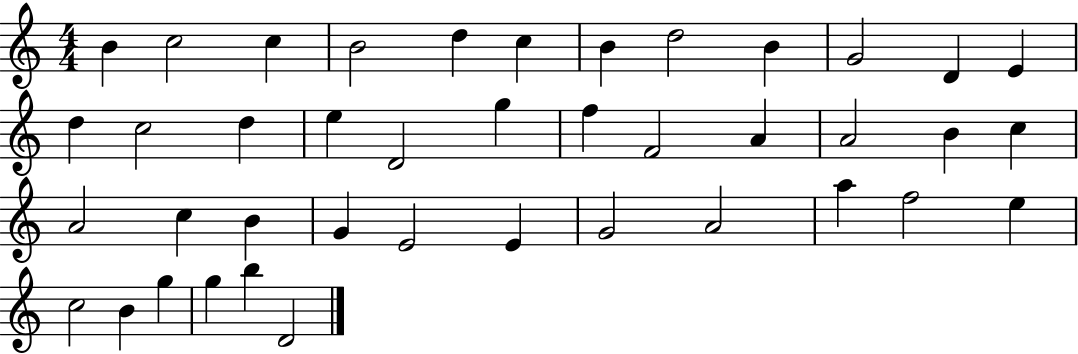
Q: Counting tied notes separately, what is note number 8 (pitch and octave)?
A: D5